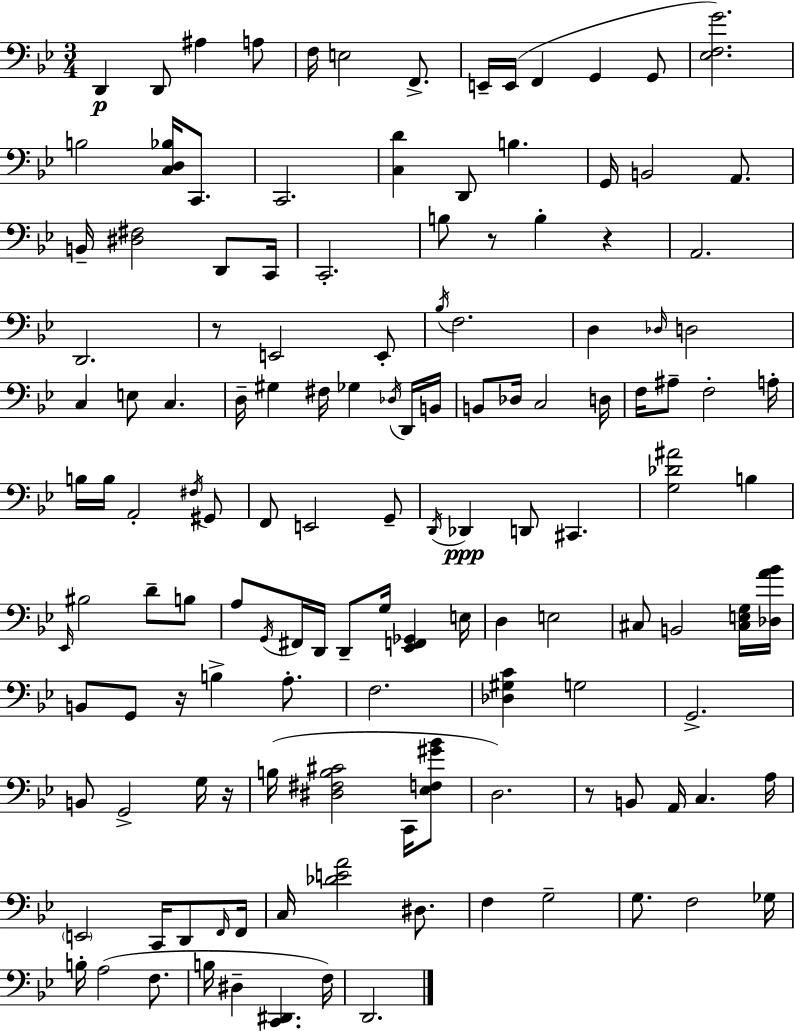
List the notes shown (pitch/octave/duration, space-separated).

D2/q D2/e A#3/q A3/e F3/s E3/h F2/e. E2/s E2/s F2/q G2/q G2/e [Eb3,F3,G4]/h. B3/h [C3,D3,Bb3]/s C2/e. C2/h. [C3,D4]/q D2/e B3/q. G2/s B2/h A2/e. B2/s [D#3,F#3]/h D2/e C2/s C2/h. B3/e R/e B3/q R/q A2/h. D2/h. R/e E2/h E2/e {Bb3/s} F3/h. D3/q {Db3/s} D3/h C3/q E3/e C3/q. D3/s G#3/q F#3/s Gb3/q {Db3/s} D2/s B2/s B2/e Db3/s C3/h D3/s F3/s A#3/e F3/h A3/s B3/s B3/s A2/h {F#3/s} G#2/e F2/e E2/h G2/e {D2/s} Db2/q D2/e C#2/q. [G3,Db4,A#4]/h B3/q {Eb2/s} B#3/h D4/e B3/e A3/e {G2/s} F#2/s D2/s D2/e G3/s [Eb2,F2,Gb2]/q E3/s D3/q E3/h C#3/e B2/h [C#3,E3,G3]/s [Db3,A4,Bb4]/s B2/e G2/e R/s B3/q A3/e. F3/h. [Db3,G#3,C4]/q G3/h G2/h. B2/e G2/h G3/s R/s B3/s [D#3,F#3,B3,C#4]/h C2/s [Eb3,F3,G#4,Bb4]/e D3/h. R/e B2/e A2/s C3/q. A3/s E2/h C2/s D2/e {F2/s} F2/s C3/s [Db4,E4,A4]/h D#3/e. F3/q G3/h G3/e. F3/h Gb3/s B3/s A3/h F3/e. B3/s D#3/q [C2,D#2]/q. F3/s D2/h.